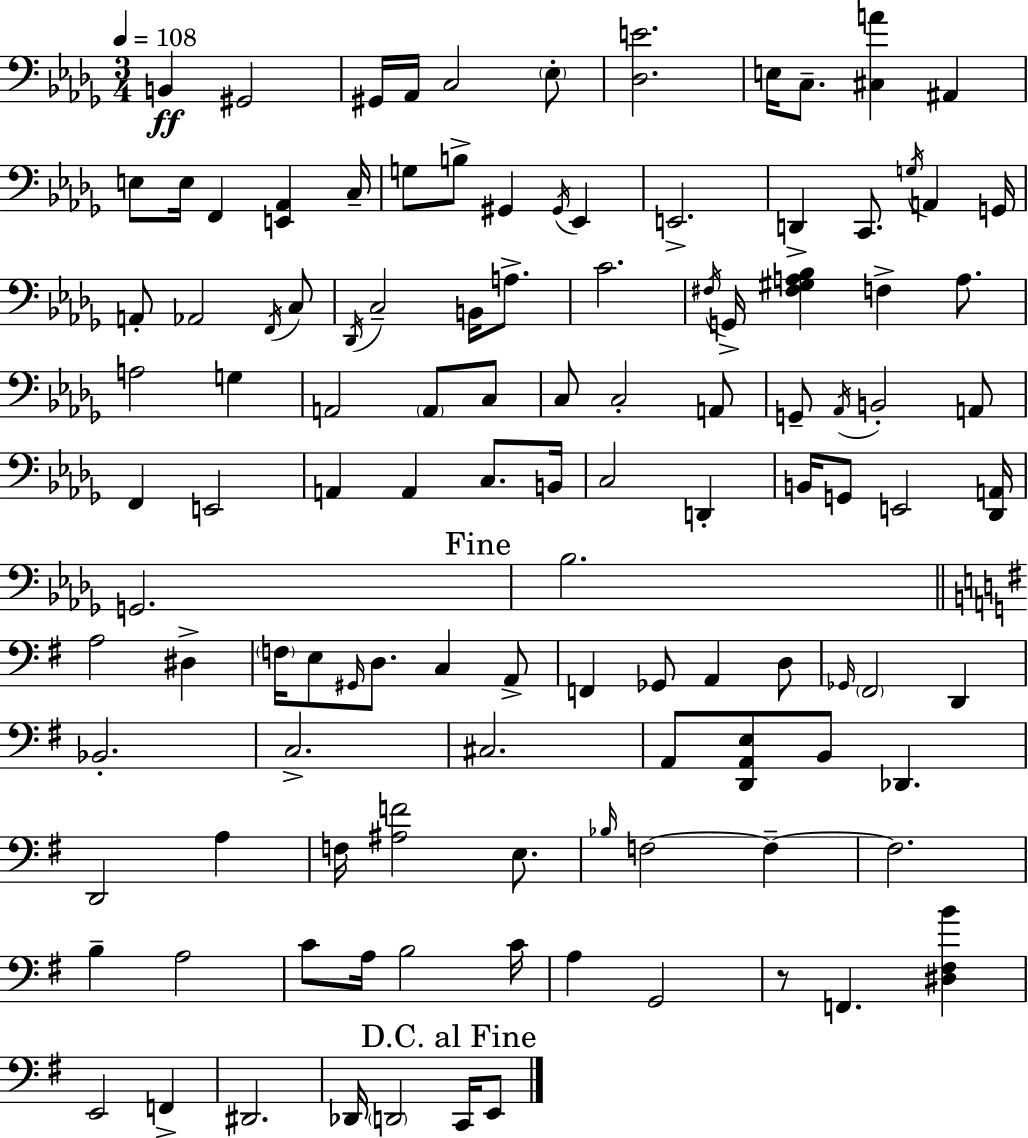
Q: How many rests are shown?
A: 1